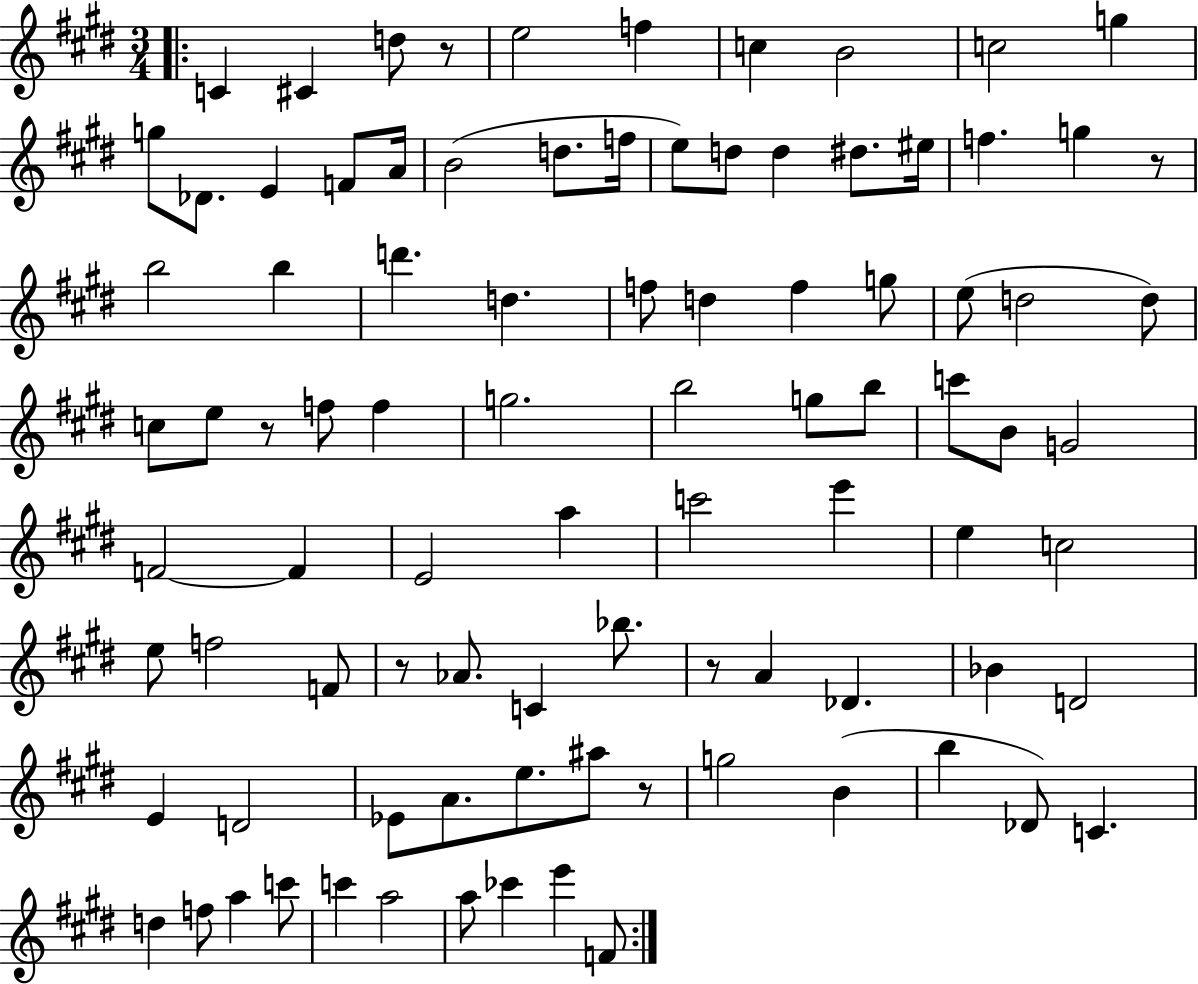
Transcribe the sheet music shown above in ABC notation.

X:1
T:
M:3/4
L:1/8
K:E
|: =C2 ^C2 =d z | e4 =f2 | =c2 B4 | =c4 =g2 |
=g _D3/2 E2 =F A/2 | (B4 =d3/2 =f/2 | e) =d =d2 ^d3/2 ^e/2 | =f3 =g2 z |
b4 b2 | =d'3 =d3 | =f =d2 =f2 =g | (e =d4 =d) |
=c e z =f =f2 | =g6 | b4 =g b | =c' B =G4 |
=F4- =F2 | E4 a2 | =c'4 e'2 | e2 =c4 |
e =f4 =F | z _A3/2 =C2 _b3/2 | z A2 _D3 | _B2 =D4 |
E2 =D4 | _E A3/2 =e3/2 ^a z | =g4 (B2 | b2 _D) =C3 |
=d2 =f a2 =c' | =c'2 a4 | a _c'2 e'2 =F :|